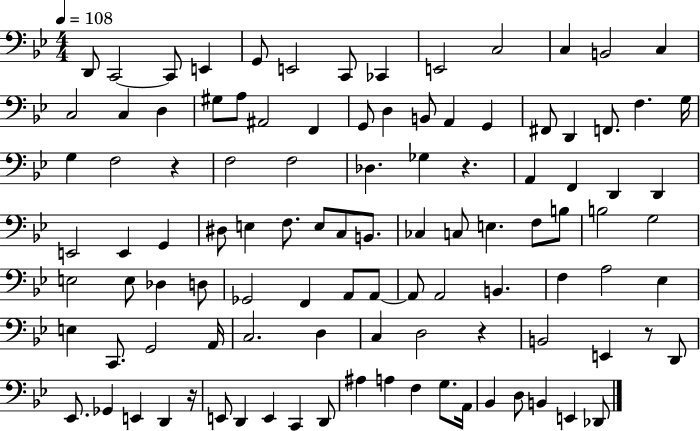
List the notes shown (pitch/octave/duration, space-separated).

D2/e C2/h C2/e E2/q G2/e E2/h C2/e Cb2/q E2/h C3/h C3/q B2/h C3/q C3/h C3/q D3/q G#3/e A3/e A#2/h F2/q G2/e D3/q B2/e A2/q G2/q F#2/e D2/q F2/e. F3/q. G3/s G3/q F3/h R/q F3/h F3/h Db3/q. Gb3/q R/q. A2/q F2/q D2/q D2/q E2/h E2/q G2/q D#3/e E3/q F3/e. E3/e C3/e B2/e. Cb3/q C3/e E3/q. F3/e B3/e B3/h G3/h E3/h E3/e Db3/q D3/e Gb2/h F2/q A2/e A2/e A2/e A2/h B2/q. F3/q A3/h Eb3/q E3/q C2/e. G2/h A2/s C3/h. D3/q C3/q D3/h R/q B2/h E2/q R/e D2/e Eb2/e. Gb2/q E2/q D2/q R/s E2/e D2/q E2/q C2/q D2/e A#3/q A3/q F3/q G3/e. A2/s Bb2/q D3/e B2/q E2/q Db2/e